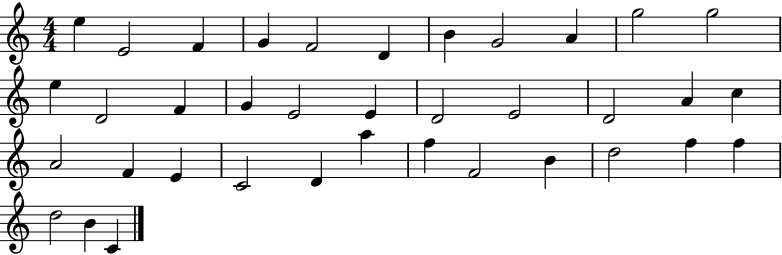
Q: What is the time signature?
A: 4/4